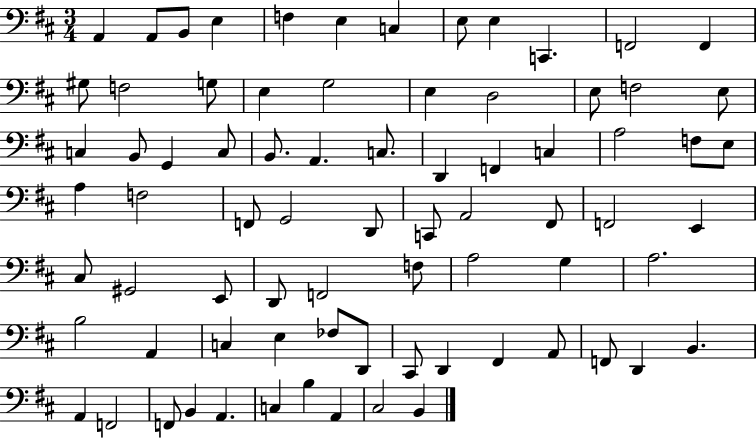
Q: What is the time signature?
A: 3/4